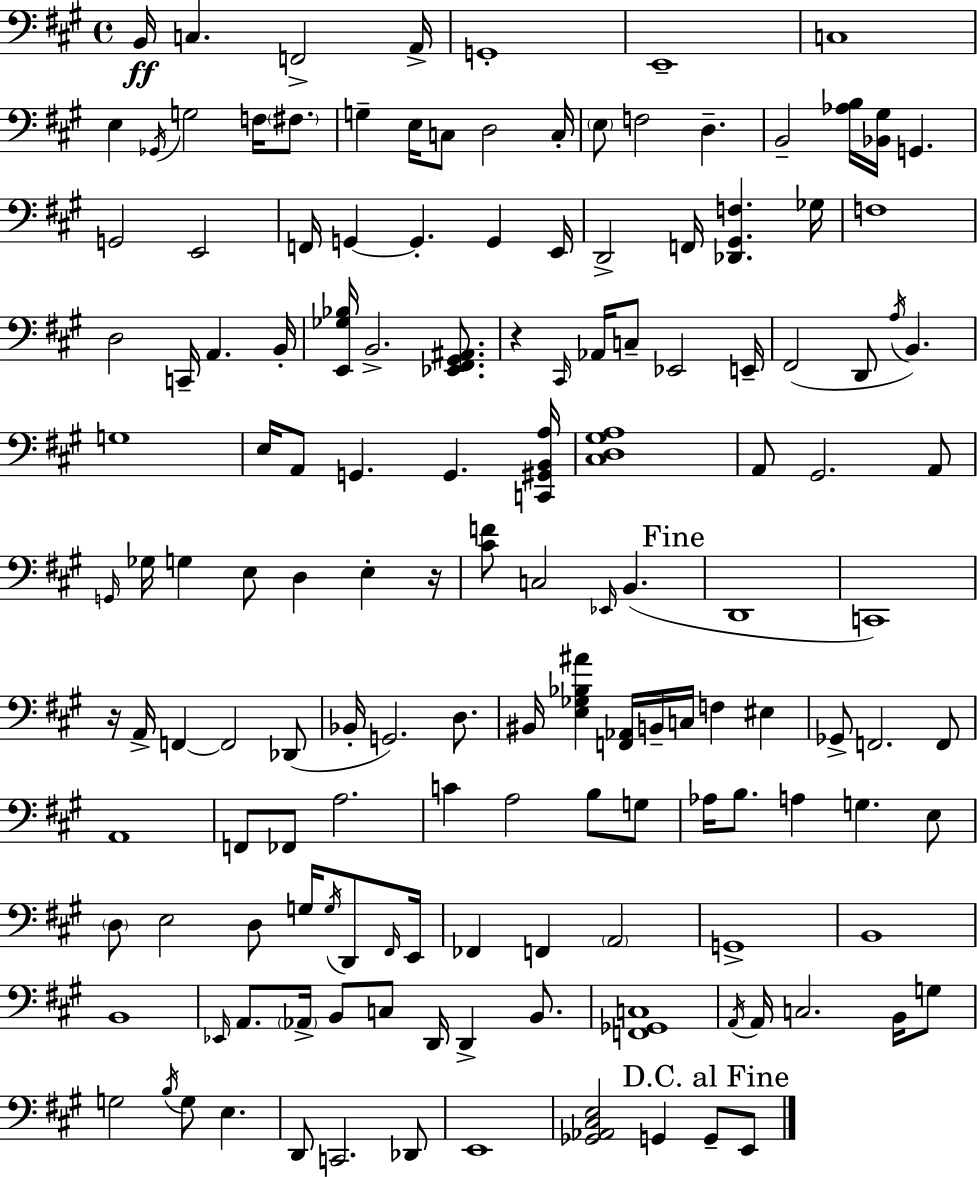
B2/s C3/q. F2/h A2/s G2/w E2/w C3/w E3/q {Gb2/s} G3/h F3/s F#3/e. G3/q E3/s C3/e D3/h C3/s E3/e F3/h D3/q. B2/h [Ab3,B3]/s [Bb2,G#3]/s G2/q. G2/h E2/h F2/s G2/q G2/q. G2/q E2/s D2/h F2/s [Db2,G#2,F3]/q. Gb3/s F3/w D3/h C2/s A2/q. B2/s [E2,Gb3,Bb3]/s B2/h. [Eb2,F#2,G#2,A#2]/e. R/q {C#2/s} Ab2/s C3/e Eb2/h E2/s F#2/h D2/e {A3/s} B2/q. G3/w E3/s A2/e G2/q. G2/q. [C2,G#2,B2,A3]/s [C#3,D3,G#3,A3]/w A2/e G#2/h. A2/e {G2/s} Gb3/s G3/q E3/e D3/q E3/q R/s [C#4,F4]/e C3/h {Eb2/s} B2/q. D2/w C2/w R/s A2/s F2/q F2/h Db2/e Bb2/s G2/h. D3/e. B#2/s [E3,Gb3,Bb3,A#4]/q [F2,Ab2]/s B2/s C3/s F3/q E#3/q Gb2/e F2/h. F2/e A2/w F2/e Fb2/e A3/h. C4/q A3/h B3/e G3/e Ab3/s B3/e. A3/q G3/q. E3/e D3/e E3/h D3/e G3/s {G3/s} D2/e {F#2/s} E2/s Fb2/q F2/q A2/h G2/w B2/w B2/w {Eb2/s} A2/e. Ab2/s B2/e C3/e D2/s D2/q B2/e. [F2,Gb2,C3]/w {A2/s} A2/s C3/h. B2/s G3/e G3/h {B3/s} G3/e E3/q. D2/e C2/h. Db2/e E2/w [Gb2,Ab2,C#3,E3]/h G2/q G2/e E2/e